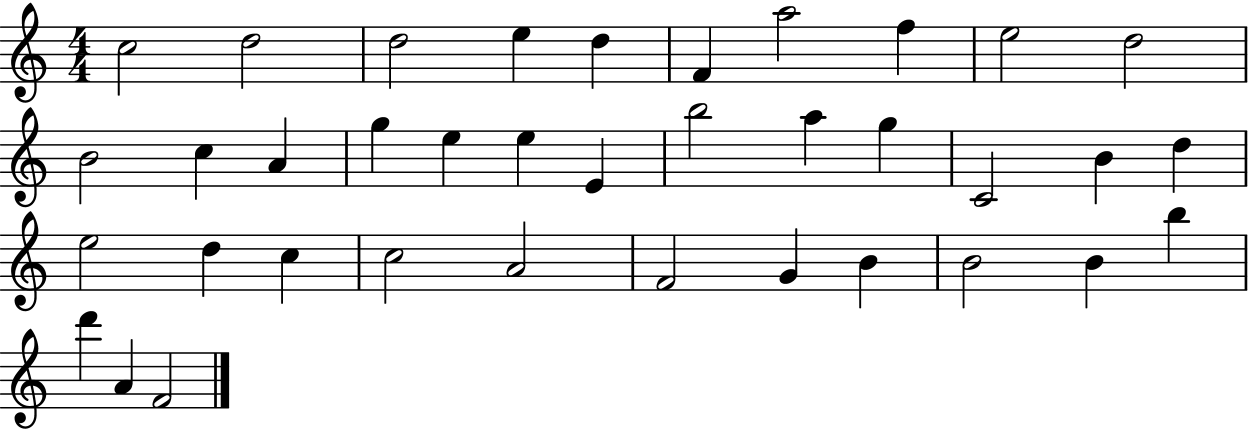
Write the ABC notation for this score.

X:1
T:
M:4/4
L:1/8
K:C
c4 d4 | d4 e2 d2 | F2 a4 f2 | e4 d4 |
B4 c2 A2 | g2 e2 e2 E2 | b4 a2 g2 | C4 B2 d2 |
e4 d2 c2 | c4 A4 | F4 G2 B2 | B4 B2 b2 |
d'2 A2 F4 |]